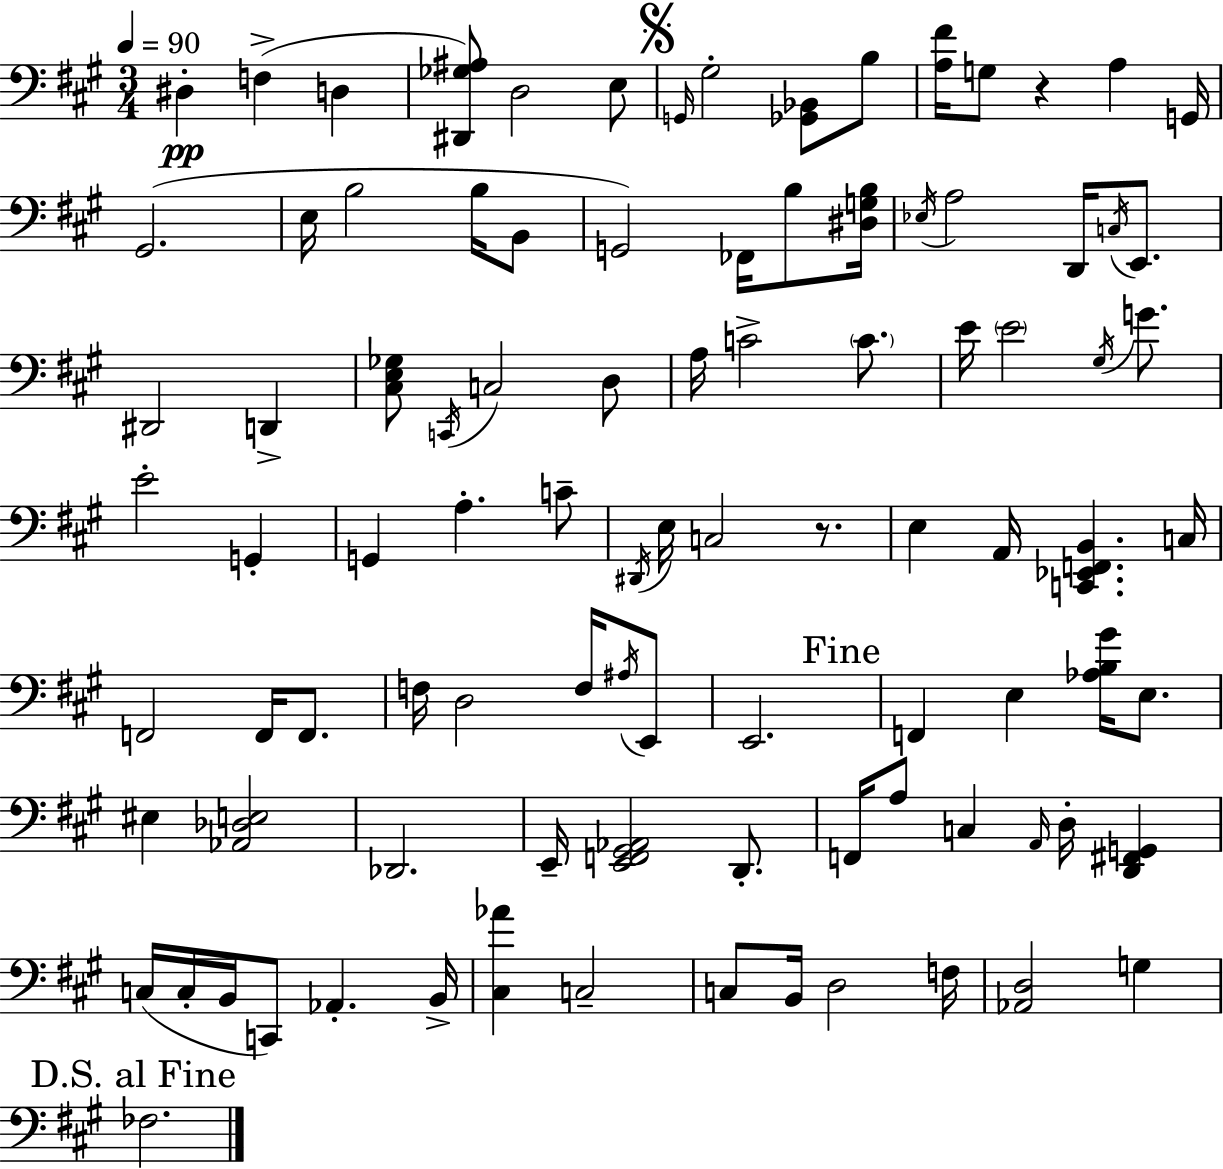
X:1
T:
M:3/4
L:1/8
Q:1/4=90
K:A clef=bass
!pp!.^D,2 (!accent!=F,2 =D,2 | [^D,,_G,^A,]) =D,4 E, !segno!| {=G,,/2} .^G,4 [_G,,_B,,] =B, | [A,F]/2 =G, z2 A,2 =G,,/2 |
(G,,6 | E,/2 B,4 B,/2 B,, | =G,,4) _F,,/2 B, [^D,=G,B,]/2 | {/_E,/2} A,4 D,,/2 {/=C,/2} =E,,3/2 |
^D,,4 !accent!=D,,2 | [C,E,_G,] {/=C,,/2} =C,4 D, | A,/2 !accent!=C4 =C3/2 | E/2 E4 {/G,/2} =G3/2 |
.E4 .=G,,2 | =G,,2 .A,3 !tenuto!=C | {/^D,,/2} E,/2 =C,4 z3/2 | E,2 A,,/2 [=C,,_E,,=F,,B,,]3 =C,/2 |
=F,,4 =F,,/2 =F,,3/2 | =F,/2 D,4 =F,/2 {/^A,/2} E,, | E,,6 "^Fine"| =F,,2 E,2 [_A,B,G]/2 E,3/2 |
^E,2 [_A,,_D,=E,]4 | _D,,6 | !tenuto!E,,/2 [E,,=F,,G,,_A,,]4 .D,,3/2 | =F,,/2 A, =C,2 {A,,/2} .D,/2 [D,,^F,,=G,,]2 |
(=C,/2 .=C,/2 B,,/2 =C,,) ._A,,3 !accent!B,,/2 | [C,_A]2 !tenuto!=C,4 | =C, B,,/2 D,4 =F,/2 | [_A,,D,]4 =G,2 |
_F,6 "^D.S. al Fine"|]